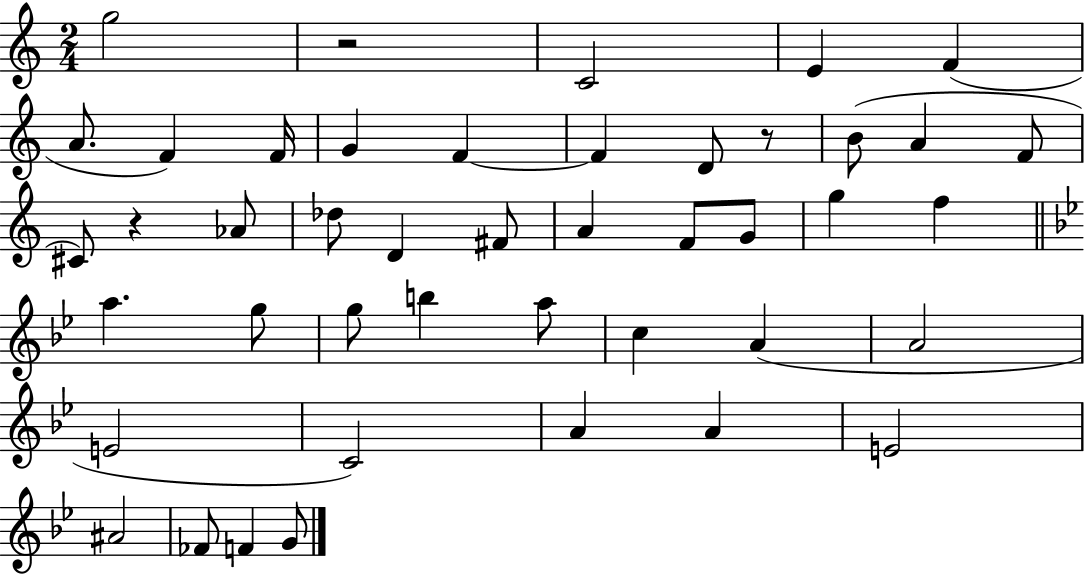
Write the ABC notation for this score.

X:1
T:
M:2/4
L:1/8
K:C
g4 | z4 | C4 | E2 (F2 |
A3/2 F2) F/2 | G2 F2- | F2 D z | (B A2 F |
^C) z2 _A | _d =D2 ^F | A2 F G | g2 f2 ||
K:Gm
a3 g | g =b2 a | c2 (A2 | A4 |
=E4 | C4) | A2 A2 | =E4 |
^A4 | _F =F2 G |]